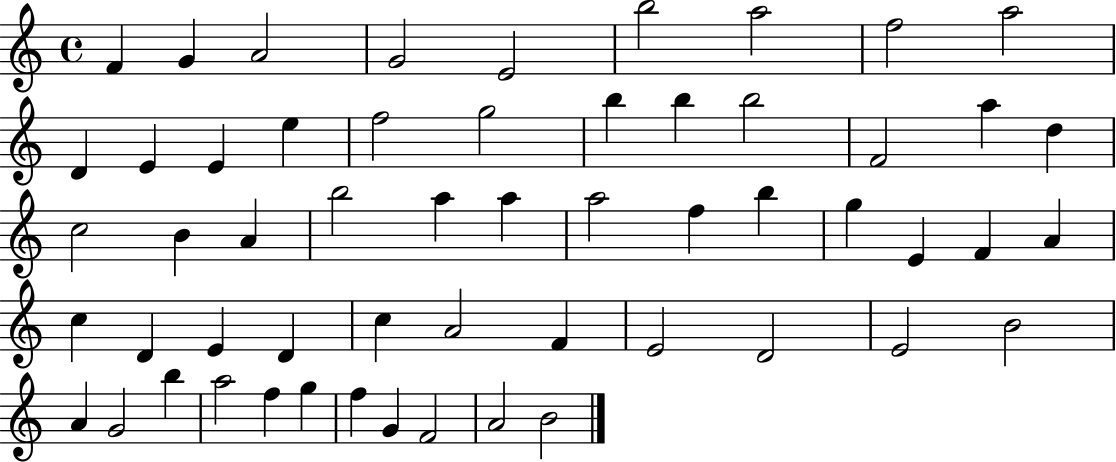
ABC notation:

X:1
T:
M:C
L:1/8
K:C
F2 G2 A4 | G4 E4 | b4 a4 | f4 a4 |
D2 E2 E2 e2 | f4 g4 | b2 b2 b4 | F4 a2 d2 |
c4 B2 A2 | b4 a2 a2 | a4 f2 b2 | g2 E2 F2 A2 |
c2 D2 E2 D2 | c2 A4 F2 | E4 D4 | E4 B4 |
A2 G4 b2 | a4 f2 g2 | f2 G2 F4 | A4 B4 |]